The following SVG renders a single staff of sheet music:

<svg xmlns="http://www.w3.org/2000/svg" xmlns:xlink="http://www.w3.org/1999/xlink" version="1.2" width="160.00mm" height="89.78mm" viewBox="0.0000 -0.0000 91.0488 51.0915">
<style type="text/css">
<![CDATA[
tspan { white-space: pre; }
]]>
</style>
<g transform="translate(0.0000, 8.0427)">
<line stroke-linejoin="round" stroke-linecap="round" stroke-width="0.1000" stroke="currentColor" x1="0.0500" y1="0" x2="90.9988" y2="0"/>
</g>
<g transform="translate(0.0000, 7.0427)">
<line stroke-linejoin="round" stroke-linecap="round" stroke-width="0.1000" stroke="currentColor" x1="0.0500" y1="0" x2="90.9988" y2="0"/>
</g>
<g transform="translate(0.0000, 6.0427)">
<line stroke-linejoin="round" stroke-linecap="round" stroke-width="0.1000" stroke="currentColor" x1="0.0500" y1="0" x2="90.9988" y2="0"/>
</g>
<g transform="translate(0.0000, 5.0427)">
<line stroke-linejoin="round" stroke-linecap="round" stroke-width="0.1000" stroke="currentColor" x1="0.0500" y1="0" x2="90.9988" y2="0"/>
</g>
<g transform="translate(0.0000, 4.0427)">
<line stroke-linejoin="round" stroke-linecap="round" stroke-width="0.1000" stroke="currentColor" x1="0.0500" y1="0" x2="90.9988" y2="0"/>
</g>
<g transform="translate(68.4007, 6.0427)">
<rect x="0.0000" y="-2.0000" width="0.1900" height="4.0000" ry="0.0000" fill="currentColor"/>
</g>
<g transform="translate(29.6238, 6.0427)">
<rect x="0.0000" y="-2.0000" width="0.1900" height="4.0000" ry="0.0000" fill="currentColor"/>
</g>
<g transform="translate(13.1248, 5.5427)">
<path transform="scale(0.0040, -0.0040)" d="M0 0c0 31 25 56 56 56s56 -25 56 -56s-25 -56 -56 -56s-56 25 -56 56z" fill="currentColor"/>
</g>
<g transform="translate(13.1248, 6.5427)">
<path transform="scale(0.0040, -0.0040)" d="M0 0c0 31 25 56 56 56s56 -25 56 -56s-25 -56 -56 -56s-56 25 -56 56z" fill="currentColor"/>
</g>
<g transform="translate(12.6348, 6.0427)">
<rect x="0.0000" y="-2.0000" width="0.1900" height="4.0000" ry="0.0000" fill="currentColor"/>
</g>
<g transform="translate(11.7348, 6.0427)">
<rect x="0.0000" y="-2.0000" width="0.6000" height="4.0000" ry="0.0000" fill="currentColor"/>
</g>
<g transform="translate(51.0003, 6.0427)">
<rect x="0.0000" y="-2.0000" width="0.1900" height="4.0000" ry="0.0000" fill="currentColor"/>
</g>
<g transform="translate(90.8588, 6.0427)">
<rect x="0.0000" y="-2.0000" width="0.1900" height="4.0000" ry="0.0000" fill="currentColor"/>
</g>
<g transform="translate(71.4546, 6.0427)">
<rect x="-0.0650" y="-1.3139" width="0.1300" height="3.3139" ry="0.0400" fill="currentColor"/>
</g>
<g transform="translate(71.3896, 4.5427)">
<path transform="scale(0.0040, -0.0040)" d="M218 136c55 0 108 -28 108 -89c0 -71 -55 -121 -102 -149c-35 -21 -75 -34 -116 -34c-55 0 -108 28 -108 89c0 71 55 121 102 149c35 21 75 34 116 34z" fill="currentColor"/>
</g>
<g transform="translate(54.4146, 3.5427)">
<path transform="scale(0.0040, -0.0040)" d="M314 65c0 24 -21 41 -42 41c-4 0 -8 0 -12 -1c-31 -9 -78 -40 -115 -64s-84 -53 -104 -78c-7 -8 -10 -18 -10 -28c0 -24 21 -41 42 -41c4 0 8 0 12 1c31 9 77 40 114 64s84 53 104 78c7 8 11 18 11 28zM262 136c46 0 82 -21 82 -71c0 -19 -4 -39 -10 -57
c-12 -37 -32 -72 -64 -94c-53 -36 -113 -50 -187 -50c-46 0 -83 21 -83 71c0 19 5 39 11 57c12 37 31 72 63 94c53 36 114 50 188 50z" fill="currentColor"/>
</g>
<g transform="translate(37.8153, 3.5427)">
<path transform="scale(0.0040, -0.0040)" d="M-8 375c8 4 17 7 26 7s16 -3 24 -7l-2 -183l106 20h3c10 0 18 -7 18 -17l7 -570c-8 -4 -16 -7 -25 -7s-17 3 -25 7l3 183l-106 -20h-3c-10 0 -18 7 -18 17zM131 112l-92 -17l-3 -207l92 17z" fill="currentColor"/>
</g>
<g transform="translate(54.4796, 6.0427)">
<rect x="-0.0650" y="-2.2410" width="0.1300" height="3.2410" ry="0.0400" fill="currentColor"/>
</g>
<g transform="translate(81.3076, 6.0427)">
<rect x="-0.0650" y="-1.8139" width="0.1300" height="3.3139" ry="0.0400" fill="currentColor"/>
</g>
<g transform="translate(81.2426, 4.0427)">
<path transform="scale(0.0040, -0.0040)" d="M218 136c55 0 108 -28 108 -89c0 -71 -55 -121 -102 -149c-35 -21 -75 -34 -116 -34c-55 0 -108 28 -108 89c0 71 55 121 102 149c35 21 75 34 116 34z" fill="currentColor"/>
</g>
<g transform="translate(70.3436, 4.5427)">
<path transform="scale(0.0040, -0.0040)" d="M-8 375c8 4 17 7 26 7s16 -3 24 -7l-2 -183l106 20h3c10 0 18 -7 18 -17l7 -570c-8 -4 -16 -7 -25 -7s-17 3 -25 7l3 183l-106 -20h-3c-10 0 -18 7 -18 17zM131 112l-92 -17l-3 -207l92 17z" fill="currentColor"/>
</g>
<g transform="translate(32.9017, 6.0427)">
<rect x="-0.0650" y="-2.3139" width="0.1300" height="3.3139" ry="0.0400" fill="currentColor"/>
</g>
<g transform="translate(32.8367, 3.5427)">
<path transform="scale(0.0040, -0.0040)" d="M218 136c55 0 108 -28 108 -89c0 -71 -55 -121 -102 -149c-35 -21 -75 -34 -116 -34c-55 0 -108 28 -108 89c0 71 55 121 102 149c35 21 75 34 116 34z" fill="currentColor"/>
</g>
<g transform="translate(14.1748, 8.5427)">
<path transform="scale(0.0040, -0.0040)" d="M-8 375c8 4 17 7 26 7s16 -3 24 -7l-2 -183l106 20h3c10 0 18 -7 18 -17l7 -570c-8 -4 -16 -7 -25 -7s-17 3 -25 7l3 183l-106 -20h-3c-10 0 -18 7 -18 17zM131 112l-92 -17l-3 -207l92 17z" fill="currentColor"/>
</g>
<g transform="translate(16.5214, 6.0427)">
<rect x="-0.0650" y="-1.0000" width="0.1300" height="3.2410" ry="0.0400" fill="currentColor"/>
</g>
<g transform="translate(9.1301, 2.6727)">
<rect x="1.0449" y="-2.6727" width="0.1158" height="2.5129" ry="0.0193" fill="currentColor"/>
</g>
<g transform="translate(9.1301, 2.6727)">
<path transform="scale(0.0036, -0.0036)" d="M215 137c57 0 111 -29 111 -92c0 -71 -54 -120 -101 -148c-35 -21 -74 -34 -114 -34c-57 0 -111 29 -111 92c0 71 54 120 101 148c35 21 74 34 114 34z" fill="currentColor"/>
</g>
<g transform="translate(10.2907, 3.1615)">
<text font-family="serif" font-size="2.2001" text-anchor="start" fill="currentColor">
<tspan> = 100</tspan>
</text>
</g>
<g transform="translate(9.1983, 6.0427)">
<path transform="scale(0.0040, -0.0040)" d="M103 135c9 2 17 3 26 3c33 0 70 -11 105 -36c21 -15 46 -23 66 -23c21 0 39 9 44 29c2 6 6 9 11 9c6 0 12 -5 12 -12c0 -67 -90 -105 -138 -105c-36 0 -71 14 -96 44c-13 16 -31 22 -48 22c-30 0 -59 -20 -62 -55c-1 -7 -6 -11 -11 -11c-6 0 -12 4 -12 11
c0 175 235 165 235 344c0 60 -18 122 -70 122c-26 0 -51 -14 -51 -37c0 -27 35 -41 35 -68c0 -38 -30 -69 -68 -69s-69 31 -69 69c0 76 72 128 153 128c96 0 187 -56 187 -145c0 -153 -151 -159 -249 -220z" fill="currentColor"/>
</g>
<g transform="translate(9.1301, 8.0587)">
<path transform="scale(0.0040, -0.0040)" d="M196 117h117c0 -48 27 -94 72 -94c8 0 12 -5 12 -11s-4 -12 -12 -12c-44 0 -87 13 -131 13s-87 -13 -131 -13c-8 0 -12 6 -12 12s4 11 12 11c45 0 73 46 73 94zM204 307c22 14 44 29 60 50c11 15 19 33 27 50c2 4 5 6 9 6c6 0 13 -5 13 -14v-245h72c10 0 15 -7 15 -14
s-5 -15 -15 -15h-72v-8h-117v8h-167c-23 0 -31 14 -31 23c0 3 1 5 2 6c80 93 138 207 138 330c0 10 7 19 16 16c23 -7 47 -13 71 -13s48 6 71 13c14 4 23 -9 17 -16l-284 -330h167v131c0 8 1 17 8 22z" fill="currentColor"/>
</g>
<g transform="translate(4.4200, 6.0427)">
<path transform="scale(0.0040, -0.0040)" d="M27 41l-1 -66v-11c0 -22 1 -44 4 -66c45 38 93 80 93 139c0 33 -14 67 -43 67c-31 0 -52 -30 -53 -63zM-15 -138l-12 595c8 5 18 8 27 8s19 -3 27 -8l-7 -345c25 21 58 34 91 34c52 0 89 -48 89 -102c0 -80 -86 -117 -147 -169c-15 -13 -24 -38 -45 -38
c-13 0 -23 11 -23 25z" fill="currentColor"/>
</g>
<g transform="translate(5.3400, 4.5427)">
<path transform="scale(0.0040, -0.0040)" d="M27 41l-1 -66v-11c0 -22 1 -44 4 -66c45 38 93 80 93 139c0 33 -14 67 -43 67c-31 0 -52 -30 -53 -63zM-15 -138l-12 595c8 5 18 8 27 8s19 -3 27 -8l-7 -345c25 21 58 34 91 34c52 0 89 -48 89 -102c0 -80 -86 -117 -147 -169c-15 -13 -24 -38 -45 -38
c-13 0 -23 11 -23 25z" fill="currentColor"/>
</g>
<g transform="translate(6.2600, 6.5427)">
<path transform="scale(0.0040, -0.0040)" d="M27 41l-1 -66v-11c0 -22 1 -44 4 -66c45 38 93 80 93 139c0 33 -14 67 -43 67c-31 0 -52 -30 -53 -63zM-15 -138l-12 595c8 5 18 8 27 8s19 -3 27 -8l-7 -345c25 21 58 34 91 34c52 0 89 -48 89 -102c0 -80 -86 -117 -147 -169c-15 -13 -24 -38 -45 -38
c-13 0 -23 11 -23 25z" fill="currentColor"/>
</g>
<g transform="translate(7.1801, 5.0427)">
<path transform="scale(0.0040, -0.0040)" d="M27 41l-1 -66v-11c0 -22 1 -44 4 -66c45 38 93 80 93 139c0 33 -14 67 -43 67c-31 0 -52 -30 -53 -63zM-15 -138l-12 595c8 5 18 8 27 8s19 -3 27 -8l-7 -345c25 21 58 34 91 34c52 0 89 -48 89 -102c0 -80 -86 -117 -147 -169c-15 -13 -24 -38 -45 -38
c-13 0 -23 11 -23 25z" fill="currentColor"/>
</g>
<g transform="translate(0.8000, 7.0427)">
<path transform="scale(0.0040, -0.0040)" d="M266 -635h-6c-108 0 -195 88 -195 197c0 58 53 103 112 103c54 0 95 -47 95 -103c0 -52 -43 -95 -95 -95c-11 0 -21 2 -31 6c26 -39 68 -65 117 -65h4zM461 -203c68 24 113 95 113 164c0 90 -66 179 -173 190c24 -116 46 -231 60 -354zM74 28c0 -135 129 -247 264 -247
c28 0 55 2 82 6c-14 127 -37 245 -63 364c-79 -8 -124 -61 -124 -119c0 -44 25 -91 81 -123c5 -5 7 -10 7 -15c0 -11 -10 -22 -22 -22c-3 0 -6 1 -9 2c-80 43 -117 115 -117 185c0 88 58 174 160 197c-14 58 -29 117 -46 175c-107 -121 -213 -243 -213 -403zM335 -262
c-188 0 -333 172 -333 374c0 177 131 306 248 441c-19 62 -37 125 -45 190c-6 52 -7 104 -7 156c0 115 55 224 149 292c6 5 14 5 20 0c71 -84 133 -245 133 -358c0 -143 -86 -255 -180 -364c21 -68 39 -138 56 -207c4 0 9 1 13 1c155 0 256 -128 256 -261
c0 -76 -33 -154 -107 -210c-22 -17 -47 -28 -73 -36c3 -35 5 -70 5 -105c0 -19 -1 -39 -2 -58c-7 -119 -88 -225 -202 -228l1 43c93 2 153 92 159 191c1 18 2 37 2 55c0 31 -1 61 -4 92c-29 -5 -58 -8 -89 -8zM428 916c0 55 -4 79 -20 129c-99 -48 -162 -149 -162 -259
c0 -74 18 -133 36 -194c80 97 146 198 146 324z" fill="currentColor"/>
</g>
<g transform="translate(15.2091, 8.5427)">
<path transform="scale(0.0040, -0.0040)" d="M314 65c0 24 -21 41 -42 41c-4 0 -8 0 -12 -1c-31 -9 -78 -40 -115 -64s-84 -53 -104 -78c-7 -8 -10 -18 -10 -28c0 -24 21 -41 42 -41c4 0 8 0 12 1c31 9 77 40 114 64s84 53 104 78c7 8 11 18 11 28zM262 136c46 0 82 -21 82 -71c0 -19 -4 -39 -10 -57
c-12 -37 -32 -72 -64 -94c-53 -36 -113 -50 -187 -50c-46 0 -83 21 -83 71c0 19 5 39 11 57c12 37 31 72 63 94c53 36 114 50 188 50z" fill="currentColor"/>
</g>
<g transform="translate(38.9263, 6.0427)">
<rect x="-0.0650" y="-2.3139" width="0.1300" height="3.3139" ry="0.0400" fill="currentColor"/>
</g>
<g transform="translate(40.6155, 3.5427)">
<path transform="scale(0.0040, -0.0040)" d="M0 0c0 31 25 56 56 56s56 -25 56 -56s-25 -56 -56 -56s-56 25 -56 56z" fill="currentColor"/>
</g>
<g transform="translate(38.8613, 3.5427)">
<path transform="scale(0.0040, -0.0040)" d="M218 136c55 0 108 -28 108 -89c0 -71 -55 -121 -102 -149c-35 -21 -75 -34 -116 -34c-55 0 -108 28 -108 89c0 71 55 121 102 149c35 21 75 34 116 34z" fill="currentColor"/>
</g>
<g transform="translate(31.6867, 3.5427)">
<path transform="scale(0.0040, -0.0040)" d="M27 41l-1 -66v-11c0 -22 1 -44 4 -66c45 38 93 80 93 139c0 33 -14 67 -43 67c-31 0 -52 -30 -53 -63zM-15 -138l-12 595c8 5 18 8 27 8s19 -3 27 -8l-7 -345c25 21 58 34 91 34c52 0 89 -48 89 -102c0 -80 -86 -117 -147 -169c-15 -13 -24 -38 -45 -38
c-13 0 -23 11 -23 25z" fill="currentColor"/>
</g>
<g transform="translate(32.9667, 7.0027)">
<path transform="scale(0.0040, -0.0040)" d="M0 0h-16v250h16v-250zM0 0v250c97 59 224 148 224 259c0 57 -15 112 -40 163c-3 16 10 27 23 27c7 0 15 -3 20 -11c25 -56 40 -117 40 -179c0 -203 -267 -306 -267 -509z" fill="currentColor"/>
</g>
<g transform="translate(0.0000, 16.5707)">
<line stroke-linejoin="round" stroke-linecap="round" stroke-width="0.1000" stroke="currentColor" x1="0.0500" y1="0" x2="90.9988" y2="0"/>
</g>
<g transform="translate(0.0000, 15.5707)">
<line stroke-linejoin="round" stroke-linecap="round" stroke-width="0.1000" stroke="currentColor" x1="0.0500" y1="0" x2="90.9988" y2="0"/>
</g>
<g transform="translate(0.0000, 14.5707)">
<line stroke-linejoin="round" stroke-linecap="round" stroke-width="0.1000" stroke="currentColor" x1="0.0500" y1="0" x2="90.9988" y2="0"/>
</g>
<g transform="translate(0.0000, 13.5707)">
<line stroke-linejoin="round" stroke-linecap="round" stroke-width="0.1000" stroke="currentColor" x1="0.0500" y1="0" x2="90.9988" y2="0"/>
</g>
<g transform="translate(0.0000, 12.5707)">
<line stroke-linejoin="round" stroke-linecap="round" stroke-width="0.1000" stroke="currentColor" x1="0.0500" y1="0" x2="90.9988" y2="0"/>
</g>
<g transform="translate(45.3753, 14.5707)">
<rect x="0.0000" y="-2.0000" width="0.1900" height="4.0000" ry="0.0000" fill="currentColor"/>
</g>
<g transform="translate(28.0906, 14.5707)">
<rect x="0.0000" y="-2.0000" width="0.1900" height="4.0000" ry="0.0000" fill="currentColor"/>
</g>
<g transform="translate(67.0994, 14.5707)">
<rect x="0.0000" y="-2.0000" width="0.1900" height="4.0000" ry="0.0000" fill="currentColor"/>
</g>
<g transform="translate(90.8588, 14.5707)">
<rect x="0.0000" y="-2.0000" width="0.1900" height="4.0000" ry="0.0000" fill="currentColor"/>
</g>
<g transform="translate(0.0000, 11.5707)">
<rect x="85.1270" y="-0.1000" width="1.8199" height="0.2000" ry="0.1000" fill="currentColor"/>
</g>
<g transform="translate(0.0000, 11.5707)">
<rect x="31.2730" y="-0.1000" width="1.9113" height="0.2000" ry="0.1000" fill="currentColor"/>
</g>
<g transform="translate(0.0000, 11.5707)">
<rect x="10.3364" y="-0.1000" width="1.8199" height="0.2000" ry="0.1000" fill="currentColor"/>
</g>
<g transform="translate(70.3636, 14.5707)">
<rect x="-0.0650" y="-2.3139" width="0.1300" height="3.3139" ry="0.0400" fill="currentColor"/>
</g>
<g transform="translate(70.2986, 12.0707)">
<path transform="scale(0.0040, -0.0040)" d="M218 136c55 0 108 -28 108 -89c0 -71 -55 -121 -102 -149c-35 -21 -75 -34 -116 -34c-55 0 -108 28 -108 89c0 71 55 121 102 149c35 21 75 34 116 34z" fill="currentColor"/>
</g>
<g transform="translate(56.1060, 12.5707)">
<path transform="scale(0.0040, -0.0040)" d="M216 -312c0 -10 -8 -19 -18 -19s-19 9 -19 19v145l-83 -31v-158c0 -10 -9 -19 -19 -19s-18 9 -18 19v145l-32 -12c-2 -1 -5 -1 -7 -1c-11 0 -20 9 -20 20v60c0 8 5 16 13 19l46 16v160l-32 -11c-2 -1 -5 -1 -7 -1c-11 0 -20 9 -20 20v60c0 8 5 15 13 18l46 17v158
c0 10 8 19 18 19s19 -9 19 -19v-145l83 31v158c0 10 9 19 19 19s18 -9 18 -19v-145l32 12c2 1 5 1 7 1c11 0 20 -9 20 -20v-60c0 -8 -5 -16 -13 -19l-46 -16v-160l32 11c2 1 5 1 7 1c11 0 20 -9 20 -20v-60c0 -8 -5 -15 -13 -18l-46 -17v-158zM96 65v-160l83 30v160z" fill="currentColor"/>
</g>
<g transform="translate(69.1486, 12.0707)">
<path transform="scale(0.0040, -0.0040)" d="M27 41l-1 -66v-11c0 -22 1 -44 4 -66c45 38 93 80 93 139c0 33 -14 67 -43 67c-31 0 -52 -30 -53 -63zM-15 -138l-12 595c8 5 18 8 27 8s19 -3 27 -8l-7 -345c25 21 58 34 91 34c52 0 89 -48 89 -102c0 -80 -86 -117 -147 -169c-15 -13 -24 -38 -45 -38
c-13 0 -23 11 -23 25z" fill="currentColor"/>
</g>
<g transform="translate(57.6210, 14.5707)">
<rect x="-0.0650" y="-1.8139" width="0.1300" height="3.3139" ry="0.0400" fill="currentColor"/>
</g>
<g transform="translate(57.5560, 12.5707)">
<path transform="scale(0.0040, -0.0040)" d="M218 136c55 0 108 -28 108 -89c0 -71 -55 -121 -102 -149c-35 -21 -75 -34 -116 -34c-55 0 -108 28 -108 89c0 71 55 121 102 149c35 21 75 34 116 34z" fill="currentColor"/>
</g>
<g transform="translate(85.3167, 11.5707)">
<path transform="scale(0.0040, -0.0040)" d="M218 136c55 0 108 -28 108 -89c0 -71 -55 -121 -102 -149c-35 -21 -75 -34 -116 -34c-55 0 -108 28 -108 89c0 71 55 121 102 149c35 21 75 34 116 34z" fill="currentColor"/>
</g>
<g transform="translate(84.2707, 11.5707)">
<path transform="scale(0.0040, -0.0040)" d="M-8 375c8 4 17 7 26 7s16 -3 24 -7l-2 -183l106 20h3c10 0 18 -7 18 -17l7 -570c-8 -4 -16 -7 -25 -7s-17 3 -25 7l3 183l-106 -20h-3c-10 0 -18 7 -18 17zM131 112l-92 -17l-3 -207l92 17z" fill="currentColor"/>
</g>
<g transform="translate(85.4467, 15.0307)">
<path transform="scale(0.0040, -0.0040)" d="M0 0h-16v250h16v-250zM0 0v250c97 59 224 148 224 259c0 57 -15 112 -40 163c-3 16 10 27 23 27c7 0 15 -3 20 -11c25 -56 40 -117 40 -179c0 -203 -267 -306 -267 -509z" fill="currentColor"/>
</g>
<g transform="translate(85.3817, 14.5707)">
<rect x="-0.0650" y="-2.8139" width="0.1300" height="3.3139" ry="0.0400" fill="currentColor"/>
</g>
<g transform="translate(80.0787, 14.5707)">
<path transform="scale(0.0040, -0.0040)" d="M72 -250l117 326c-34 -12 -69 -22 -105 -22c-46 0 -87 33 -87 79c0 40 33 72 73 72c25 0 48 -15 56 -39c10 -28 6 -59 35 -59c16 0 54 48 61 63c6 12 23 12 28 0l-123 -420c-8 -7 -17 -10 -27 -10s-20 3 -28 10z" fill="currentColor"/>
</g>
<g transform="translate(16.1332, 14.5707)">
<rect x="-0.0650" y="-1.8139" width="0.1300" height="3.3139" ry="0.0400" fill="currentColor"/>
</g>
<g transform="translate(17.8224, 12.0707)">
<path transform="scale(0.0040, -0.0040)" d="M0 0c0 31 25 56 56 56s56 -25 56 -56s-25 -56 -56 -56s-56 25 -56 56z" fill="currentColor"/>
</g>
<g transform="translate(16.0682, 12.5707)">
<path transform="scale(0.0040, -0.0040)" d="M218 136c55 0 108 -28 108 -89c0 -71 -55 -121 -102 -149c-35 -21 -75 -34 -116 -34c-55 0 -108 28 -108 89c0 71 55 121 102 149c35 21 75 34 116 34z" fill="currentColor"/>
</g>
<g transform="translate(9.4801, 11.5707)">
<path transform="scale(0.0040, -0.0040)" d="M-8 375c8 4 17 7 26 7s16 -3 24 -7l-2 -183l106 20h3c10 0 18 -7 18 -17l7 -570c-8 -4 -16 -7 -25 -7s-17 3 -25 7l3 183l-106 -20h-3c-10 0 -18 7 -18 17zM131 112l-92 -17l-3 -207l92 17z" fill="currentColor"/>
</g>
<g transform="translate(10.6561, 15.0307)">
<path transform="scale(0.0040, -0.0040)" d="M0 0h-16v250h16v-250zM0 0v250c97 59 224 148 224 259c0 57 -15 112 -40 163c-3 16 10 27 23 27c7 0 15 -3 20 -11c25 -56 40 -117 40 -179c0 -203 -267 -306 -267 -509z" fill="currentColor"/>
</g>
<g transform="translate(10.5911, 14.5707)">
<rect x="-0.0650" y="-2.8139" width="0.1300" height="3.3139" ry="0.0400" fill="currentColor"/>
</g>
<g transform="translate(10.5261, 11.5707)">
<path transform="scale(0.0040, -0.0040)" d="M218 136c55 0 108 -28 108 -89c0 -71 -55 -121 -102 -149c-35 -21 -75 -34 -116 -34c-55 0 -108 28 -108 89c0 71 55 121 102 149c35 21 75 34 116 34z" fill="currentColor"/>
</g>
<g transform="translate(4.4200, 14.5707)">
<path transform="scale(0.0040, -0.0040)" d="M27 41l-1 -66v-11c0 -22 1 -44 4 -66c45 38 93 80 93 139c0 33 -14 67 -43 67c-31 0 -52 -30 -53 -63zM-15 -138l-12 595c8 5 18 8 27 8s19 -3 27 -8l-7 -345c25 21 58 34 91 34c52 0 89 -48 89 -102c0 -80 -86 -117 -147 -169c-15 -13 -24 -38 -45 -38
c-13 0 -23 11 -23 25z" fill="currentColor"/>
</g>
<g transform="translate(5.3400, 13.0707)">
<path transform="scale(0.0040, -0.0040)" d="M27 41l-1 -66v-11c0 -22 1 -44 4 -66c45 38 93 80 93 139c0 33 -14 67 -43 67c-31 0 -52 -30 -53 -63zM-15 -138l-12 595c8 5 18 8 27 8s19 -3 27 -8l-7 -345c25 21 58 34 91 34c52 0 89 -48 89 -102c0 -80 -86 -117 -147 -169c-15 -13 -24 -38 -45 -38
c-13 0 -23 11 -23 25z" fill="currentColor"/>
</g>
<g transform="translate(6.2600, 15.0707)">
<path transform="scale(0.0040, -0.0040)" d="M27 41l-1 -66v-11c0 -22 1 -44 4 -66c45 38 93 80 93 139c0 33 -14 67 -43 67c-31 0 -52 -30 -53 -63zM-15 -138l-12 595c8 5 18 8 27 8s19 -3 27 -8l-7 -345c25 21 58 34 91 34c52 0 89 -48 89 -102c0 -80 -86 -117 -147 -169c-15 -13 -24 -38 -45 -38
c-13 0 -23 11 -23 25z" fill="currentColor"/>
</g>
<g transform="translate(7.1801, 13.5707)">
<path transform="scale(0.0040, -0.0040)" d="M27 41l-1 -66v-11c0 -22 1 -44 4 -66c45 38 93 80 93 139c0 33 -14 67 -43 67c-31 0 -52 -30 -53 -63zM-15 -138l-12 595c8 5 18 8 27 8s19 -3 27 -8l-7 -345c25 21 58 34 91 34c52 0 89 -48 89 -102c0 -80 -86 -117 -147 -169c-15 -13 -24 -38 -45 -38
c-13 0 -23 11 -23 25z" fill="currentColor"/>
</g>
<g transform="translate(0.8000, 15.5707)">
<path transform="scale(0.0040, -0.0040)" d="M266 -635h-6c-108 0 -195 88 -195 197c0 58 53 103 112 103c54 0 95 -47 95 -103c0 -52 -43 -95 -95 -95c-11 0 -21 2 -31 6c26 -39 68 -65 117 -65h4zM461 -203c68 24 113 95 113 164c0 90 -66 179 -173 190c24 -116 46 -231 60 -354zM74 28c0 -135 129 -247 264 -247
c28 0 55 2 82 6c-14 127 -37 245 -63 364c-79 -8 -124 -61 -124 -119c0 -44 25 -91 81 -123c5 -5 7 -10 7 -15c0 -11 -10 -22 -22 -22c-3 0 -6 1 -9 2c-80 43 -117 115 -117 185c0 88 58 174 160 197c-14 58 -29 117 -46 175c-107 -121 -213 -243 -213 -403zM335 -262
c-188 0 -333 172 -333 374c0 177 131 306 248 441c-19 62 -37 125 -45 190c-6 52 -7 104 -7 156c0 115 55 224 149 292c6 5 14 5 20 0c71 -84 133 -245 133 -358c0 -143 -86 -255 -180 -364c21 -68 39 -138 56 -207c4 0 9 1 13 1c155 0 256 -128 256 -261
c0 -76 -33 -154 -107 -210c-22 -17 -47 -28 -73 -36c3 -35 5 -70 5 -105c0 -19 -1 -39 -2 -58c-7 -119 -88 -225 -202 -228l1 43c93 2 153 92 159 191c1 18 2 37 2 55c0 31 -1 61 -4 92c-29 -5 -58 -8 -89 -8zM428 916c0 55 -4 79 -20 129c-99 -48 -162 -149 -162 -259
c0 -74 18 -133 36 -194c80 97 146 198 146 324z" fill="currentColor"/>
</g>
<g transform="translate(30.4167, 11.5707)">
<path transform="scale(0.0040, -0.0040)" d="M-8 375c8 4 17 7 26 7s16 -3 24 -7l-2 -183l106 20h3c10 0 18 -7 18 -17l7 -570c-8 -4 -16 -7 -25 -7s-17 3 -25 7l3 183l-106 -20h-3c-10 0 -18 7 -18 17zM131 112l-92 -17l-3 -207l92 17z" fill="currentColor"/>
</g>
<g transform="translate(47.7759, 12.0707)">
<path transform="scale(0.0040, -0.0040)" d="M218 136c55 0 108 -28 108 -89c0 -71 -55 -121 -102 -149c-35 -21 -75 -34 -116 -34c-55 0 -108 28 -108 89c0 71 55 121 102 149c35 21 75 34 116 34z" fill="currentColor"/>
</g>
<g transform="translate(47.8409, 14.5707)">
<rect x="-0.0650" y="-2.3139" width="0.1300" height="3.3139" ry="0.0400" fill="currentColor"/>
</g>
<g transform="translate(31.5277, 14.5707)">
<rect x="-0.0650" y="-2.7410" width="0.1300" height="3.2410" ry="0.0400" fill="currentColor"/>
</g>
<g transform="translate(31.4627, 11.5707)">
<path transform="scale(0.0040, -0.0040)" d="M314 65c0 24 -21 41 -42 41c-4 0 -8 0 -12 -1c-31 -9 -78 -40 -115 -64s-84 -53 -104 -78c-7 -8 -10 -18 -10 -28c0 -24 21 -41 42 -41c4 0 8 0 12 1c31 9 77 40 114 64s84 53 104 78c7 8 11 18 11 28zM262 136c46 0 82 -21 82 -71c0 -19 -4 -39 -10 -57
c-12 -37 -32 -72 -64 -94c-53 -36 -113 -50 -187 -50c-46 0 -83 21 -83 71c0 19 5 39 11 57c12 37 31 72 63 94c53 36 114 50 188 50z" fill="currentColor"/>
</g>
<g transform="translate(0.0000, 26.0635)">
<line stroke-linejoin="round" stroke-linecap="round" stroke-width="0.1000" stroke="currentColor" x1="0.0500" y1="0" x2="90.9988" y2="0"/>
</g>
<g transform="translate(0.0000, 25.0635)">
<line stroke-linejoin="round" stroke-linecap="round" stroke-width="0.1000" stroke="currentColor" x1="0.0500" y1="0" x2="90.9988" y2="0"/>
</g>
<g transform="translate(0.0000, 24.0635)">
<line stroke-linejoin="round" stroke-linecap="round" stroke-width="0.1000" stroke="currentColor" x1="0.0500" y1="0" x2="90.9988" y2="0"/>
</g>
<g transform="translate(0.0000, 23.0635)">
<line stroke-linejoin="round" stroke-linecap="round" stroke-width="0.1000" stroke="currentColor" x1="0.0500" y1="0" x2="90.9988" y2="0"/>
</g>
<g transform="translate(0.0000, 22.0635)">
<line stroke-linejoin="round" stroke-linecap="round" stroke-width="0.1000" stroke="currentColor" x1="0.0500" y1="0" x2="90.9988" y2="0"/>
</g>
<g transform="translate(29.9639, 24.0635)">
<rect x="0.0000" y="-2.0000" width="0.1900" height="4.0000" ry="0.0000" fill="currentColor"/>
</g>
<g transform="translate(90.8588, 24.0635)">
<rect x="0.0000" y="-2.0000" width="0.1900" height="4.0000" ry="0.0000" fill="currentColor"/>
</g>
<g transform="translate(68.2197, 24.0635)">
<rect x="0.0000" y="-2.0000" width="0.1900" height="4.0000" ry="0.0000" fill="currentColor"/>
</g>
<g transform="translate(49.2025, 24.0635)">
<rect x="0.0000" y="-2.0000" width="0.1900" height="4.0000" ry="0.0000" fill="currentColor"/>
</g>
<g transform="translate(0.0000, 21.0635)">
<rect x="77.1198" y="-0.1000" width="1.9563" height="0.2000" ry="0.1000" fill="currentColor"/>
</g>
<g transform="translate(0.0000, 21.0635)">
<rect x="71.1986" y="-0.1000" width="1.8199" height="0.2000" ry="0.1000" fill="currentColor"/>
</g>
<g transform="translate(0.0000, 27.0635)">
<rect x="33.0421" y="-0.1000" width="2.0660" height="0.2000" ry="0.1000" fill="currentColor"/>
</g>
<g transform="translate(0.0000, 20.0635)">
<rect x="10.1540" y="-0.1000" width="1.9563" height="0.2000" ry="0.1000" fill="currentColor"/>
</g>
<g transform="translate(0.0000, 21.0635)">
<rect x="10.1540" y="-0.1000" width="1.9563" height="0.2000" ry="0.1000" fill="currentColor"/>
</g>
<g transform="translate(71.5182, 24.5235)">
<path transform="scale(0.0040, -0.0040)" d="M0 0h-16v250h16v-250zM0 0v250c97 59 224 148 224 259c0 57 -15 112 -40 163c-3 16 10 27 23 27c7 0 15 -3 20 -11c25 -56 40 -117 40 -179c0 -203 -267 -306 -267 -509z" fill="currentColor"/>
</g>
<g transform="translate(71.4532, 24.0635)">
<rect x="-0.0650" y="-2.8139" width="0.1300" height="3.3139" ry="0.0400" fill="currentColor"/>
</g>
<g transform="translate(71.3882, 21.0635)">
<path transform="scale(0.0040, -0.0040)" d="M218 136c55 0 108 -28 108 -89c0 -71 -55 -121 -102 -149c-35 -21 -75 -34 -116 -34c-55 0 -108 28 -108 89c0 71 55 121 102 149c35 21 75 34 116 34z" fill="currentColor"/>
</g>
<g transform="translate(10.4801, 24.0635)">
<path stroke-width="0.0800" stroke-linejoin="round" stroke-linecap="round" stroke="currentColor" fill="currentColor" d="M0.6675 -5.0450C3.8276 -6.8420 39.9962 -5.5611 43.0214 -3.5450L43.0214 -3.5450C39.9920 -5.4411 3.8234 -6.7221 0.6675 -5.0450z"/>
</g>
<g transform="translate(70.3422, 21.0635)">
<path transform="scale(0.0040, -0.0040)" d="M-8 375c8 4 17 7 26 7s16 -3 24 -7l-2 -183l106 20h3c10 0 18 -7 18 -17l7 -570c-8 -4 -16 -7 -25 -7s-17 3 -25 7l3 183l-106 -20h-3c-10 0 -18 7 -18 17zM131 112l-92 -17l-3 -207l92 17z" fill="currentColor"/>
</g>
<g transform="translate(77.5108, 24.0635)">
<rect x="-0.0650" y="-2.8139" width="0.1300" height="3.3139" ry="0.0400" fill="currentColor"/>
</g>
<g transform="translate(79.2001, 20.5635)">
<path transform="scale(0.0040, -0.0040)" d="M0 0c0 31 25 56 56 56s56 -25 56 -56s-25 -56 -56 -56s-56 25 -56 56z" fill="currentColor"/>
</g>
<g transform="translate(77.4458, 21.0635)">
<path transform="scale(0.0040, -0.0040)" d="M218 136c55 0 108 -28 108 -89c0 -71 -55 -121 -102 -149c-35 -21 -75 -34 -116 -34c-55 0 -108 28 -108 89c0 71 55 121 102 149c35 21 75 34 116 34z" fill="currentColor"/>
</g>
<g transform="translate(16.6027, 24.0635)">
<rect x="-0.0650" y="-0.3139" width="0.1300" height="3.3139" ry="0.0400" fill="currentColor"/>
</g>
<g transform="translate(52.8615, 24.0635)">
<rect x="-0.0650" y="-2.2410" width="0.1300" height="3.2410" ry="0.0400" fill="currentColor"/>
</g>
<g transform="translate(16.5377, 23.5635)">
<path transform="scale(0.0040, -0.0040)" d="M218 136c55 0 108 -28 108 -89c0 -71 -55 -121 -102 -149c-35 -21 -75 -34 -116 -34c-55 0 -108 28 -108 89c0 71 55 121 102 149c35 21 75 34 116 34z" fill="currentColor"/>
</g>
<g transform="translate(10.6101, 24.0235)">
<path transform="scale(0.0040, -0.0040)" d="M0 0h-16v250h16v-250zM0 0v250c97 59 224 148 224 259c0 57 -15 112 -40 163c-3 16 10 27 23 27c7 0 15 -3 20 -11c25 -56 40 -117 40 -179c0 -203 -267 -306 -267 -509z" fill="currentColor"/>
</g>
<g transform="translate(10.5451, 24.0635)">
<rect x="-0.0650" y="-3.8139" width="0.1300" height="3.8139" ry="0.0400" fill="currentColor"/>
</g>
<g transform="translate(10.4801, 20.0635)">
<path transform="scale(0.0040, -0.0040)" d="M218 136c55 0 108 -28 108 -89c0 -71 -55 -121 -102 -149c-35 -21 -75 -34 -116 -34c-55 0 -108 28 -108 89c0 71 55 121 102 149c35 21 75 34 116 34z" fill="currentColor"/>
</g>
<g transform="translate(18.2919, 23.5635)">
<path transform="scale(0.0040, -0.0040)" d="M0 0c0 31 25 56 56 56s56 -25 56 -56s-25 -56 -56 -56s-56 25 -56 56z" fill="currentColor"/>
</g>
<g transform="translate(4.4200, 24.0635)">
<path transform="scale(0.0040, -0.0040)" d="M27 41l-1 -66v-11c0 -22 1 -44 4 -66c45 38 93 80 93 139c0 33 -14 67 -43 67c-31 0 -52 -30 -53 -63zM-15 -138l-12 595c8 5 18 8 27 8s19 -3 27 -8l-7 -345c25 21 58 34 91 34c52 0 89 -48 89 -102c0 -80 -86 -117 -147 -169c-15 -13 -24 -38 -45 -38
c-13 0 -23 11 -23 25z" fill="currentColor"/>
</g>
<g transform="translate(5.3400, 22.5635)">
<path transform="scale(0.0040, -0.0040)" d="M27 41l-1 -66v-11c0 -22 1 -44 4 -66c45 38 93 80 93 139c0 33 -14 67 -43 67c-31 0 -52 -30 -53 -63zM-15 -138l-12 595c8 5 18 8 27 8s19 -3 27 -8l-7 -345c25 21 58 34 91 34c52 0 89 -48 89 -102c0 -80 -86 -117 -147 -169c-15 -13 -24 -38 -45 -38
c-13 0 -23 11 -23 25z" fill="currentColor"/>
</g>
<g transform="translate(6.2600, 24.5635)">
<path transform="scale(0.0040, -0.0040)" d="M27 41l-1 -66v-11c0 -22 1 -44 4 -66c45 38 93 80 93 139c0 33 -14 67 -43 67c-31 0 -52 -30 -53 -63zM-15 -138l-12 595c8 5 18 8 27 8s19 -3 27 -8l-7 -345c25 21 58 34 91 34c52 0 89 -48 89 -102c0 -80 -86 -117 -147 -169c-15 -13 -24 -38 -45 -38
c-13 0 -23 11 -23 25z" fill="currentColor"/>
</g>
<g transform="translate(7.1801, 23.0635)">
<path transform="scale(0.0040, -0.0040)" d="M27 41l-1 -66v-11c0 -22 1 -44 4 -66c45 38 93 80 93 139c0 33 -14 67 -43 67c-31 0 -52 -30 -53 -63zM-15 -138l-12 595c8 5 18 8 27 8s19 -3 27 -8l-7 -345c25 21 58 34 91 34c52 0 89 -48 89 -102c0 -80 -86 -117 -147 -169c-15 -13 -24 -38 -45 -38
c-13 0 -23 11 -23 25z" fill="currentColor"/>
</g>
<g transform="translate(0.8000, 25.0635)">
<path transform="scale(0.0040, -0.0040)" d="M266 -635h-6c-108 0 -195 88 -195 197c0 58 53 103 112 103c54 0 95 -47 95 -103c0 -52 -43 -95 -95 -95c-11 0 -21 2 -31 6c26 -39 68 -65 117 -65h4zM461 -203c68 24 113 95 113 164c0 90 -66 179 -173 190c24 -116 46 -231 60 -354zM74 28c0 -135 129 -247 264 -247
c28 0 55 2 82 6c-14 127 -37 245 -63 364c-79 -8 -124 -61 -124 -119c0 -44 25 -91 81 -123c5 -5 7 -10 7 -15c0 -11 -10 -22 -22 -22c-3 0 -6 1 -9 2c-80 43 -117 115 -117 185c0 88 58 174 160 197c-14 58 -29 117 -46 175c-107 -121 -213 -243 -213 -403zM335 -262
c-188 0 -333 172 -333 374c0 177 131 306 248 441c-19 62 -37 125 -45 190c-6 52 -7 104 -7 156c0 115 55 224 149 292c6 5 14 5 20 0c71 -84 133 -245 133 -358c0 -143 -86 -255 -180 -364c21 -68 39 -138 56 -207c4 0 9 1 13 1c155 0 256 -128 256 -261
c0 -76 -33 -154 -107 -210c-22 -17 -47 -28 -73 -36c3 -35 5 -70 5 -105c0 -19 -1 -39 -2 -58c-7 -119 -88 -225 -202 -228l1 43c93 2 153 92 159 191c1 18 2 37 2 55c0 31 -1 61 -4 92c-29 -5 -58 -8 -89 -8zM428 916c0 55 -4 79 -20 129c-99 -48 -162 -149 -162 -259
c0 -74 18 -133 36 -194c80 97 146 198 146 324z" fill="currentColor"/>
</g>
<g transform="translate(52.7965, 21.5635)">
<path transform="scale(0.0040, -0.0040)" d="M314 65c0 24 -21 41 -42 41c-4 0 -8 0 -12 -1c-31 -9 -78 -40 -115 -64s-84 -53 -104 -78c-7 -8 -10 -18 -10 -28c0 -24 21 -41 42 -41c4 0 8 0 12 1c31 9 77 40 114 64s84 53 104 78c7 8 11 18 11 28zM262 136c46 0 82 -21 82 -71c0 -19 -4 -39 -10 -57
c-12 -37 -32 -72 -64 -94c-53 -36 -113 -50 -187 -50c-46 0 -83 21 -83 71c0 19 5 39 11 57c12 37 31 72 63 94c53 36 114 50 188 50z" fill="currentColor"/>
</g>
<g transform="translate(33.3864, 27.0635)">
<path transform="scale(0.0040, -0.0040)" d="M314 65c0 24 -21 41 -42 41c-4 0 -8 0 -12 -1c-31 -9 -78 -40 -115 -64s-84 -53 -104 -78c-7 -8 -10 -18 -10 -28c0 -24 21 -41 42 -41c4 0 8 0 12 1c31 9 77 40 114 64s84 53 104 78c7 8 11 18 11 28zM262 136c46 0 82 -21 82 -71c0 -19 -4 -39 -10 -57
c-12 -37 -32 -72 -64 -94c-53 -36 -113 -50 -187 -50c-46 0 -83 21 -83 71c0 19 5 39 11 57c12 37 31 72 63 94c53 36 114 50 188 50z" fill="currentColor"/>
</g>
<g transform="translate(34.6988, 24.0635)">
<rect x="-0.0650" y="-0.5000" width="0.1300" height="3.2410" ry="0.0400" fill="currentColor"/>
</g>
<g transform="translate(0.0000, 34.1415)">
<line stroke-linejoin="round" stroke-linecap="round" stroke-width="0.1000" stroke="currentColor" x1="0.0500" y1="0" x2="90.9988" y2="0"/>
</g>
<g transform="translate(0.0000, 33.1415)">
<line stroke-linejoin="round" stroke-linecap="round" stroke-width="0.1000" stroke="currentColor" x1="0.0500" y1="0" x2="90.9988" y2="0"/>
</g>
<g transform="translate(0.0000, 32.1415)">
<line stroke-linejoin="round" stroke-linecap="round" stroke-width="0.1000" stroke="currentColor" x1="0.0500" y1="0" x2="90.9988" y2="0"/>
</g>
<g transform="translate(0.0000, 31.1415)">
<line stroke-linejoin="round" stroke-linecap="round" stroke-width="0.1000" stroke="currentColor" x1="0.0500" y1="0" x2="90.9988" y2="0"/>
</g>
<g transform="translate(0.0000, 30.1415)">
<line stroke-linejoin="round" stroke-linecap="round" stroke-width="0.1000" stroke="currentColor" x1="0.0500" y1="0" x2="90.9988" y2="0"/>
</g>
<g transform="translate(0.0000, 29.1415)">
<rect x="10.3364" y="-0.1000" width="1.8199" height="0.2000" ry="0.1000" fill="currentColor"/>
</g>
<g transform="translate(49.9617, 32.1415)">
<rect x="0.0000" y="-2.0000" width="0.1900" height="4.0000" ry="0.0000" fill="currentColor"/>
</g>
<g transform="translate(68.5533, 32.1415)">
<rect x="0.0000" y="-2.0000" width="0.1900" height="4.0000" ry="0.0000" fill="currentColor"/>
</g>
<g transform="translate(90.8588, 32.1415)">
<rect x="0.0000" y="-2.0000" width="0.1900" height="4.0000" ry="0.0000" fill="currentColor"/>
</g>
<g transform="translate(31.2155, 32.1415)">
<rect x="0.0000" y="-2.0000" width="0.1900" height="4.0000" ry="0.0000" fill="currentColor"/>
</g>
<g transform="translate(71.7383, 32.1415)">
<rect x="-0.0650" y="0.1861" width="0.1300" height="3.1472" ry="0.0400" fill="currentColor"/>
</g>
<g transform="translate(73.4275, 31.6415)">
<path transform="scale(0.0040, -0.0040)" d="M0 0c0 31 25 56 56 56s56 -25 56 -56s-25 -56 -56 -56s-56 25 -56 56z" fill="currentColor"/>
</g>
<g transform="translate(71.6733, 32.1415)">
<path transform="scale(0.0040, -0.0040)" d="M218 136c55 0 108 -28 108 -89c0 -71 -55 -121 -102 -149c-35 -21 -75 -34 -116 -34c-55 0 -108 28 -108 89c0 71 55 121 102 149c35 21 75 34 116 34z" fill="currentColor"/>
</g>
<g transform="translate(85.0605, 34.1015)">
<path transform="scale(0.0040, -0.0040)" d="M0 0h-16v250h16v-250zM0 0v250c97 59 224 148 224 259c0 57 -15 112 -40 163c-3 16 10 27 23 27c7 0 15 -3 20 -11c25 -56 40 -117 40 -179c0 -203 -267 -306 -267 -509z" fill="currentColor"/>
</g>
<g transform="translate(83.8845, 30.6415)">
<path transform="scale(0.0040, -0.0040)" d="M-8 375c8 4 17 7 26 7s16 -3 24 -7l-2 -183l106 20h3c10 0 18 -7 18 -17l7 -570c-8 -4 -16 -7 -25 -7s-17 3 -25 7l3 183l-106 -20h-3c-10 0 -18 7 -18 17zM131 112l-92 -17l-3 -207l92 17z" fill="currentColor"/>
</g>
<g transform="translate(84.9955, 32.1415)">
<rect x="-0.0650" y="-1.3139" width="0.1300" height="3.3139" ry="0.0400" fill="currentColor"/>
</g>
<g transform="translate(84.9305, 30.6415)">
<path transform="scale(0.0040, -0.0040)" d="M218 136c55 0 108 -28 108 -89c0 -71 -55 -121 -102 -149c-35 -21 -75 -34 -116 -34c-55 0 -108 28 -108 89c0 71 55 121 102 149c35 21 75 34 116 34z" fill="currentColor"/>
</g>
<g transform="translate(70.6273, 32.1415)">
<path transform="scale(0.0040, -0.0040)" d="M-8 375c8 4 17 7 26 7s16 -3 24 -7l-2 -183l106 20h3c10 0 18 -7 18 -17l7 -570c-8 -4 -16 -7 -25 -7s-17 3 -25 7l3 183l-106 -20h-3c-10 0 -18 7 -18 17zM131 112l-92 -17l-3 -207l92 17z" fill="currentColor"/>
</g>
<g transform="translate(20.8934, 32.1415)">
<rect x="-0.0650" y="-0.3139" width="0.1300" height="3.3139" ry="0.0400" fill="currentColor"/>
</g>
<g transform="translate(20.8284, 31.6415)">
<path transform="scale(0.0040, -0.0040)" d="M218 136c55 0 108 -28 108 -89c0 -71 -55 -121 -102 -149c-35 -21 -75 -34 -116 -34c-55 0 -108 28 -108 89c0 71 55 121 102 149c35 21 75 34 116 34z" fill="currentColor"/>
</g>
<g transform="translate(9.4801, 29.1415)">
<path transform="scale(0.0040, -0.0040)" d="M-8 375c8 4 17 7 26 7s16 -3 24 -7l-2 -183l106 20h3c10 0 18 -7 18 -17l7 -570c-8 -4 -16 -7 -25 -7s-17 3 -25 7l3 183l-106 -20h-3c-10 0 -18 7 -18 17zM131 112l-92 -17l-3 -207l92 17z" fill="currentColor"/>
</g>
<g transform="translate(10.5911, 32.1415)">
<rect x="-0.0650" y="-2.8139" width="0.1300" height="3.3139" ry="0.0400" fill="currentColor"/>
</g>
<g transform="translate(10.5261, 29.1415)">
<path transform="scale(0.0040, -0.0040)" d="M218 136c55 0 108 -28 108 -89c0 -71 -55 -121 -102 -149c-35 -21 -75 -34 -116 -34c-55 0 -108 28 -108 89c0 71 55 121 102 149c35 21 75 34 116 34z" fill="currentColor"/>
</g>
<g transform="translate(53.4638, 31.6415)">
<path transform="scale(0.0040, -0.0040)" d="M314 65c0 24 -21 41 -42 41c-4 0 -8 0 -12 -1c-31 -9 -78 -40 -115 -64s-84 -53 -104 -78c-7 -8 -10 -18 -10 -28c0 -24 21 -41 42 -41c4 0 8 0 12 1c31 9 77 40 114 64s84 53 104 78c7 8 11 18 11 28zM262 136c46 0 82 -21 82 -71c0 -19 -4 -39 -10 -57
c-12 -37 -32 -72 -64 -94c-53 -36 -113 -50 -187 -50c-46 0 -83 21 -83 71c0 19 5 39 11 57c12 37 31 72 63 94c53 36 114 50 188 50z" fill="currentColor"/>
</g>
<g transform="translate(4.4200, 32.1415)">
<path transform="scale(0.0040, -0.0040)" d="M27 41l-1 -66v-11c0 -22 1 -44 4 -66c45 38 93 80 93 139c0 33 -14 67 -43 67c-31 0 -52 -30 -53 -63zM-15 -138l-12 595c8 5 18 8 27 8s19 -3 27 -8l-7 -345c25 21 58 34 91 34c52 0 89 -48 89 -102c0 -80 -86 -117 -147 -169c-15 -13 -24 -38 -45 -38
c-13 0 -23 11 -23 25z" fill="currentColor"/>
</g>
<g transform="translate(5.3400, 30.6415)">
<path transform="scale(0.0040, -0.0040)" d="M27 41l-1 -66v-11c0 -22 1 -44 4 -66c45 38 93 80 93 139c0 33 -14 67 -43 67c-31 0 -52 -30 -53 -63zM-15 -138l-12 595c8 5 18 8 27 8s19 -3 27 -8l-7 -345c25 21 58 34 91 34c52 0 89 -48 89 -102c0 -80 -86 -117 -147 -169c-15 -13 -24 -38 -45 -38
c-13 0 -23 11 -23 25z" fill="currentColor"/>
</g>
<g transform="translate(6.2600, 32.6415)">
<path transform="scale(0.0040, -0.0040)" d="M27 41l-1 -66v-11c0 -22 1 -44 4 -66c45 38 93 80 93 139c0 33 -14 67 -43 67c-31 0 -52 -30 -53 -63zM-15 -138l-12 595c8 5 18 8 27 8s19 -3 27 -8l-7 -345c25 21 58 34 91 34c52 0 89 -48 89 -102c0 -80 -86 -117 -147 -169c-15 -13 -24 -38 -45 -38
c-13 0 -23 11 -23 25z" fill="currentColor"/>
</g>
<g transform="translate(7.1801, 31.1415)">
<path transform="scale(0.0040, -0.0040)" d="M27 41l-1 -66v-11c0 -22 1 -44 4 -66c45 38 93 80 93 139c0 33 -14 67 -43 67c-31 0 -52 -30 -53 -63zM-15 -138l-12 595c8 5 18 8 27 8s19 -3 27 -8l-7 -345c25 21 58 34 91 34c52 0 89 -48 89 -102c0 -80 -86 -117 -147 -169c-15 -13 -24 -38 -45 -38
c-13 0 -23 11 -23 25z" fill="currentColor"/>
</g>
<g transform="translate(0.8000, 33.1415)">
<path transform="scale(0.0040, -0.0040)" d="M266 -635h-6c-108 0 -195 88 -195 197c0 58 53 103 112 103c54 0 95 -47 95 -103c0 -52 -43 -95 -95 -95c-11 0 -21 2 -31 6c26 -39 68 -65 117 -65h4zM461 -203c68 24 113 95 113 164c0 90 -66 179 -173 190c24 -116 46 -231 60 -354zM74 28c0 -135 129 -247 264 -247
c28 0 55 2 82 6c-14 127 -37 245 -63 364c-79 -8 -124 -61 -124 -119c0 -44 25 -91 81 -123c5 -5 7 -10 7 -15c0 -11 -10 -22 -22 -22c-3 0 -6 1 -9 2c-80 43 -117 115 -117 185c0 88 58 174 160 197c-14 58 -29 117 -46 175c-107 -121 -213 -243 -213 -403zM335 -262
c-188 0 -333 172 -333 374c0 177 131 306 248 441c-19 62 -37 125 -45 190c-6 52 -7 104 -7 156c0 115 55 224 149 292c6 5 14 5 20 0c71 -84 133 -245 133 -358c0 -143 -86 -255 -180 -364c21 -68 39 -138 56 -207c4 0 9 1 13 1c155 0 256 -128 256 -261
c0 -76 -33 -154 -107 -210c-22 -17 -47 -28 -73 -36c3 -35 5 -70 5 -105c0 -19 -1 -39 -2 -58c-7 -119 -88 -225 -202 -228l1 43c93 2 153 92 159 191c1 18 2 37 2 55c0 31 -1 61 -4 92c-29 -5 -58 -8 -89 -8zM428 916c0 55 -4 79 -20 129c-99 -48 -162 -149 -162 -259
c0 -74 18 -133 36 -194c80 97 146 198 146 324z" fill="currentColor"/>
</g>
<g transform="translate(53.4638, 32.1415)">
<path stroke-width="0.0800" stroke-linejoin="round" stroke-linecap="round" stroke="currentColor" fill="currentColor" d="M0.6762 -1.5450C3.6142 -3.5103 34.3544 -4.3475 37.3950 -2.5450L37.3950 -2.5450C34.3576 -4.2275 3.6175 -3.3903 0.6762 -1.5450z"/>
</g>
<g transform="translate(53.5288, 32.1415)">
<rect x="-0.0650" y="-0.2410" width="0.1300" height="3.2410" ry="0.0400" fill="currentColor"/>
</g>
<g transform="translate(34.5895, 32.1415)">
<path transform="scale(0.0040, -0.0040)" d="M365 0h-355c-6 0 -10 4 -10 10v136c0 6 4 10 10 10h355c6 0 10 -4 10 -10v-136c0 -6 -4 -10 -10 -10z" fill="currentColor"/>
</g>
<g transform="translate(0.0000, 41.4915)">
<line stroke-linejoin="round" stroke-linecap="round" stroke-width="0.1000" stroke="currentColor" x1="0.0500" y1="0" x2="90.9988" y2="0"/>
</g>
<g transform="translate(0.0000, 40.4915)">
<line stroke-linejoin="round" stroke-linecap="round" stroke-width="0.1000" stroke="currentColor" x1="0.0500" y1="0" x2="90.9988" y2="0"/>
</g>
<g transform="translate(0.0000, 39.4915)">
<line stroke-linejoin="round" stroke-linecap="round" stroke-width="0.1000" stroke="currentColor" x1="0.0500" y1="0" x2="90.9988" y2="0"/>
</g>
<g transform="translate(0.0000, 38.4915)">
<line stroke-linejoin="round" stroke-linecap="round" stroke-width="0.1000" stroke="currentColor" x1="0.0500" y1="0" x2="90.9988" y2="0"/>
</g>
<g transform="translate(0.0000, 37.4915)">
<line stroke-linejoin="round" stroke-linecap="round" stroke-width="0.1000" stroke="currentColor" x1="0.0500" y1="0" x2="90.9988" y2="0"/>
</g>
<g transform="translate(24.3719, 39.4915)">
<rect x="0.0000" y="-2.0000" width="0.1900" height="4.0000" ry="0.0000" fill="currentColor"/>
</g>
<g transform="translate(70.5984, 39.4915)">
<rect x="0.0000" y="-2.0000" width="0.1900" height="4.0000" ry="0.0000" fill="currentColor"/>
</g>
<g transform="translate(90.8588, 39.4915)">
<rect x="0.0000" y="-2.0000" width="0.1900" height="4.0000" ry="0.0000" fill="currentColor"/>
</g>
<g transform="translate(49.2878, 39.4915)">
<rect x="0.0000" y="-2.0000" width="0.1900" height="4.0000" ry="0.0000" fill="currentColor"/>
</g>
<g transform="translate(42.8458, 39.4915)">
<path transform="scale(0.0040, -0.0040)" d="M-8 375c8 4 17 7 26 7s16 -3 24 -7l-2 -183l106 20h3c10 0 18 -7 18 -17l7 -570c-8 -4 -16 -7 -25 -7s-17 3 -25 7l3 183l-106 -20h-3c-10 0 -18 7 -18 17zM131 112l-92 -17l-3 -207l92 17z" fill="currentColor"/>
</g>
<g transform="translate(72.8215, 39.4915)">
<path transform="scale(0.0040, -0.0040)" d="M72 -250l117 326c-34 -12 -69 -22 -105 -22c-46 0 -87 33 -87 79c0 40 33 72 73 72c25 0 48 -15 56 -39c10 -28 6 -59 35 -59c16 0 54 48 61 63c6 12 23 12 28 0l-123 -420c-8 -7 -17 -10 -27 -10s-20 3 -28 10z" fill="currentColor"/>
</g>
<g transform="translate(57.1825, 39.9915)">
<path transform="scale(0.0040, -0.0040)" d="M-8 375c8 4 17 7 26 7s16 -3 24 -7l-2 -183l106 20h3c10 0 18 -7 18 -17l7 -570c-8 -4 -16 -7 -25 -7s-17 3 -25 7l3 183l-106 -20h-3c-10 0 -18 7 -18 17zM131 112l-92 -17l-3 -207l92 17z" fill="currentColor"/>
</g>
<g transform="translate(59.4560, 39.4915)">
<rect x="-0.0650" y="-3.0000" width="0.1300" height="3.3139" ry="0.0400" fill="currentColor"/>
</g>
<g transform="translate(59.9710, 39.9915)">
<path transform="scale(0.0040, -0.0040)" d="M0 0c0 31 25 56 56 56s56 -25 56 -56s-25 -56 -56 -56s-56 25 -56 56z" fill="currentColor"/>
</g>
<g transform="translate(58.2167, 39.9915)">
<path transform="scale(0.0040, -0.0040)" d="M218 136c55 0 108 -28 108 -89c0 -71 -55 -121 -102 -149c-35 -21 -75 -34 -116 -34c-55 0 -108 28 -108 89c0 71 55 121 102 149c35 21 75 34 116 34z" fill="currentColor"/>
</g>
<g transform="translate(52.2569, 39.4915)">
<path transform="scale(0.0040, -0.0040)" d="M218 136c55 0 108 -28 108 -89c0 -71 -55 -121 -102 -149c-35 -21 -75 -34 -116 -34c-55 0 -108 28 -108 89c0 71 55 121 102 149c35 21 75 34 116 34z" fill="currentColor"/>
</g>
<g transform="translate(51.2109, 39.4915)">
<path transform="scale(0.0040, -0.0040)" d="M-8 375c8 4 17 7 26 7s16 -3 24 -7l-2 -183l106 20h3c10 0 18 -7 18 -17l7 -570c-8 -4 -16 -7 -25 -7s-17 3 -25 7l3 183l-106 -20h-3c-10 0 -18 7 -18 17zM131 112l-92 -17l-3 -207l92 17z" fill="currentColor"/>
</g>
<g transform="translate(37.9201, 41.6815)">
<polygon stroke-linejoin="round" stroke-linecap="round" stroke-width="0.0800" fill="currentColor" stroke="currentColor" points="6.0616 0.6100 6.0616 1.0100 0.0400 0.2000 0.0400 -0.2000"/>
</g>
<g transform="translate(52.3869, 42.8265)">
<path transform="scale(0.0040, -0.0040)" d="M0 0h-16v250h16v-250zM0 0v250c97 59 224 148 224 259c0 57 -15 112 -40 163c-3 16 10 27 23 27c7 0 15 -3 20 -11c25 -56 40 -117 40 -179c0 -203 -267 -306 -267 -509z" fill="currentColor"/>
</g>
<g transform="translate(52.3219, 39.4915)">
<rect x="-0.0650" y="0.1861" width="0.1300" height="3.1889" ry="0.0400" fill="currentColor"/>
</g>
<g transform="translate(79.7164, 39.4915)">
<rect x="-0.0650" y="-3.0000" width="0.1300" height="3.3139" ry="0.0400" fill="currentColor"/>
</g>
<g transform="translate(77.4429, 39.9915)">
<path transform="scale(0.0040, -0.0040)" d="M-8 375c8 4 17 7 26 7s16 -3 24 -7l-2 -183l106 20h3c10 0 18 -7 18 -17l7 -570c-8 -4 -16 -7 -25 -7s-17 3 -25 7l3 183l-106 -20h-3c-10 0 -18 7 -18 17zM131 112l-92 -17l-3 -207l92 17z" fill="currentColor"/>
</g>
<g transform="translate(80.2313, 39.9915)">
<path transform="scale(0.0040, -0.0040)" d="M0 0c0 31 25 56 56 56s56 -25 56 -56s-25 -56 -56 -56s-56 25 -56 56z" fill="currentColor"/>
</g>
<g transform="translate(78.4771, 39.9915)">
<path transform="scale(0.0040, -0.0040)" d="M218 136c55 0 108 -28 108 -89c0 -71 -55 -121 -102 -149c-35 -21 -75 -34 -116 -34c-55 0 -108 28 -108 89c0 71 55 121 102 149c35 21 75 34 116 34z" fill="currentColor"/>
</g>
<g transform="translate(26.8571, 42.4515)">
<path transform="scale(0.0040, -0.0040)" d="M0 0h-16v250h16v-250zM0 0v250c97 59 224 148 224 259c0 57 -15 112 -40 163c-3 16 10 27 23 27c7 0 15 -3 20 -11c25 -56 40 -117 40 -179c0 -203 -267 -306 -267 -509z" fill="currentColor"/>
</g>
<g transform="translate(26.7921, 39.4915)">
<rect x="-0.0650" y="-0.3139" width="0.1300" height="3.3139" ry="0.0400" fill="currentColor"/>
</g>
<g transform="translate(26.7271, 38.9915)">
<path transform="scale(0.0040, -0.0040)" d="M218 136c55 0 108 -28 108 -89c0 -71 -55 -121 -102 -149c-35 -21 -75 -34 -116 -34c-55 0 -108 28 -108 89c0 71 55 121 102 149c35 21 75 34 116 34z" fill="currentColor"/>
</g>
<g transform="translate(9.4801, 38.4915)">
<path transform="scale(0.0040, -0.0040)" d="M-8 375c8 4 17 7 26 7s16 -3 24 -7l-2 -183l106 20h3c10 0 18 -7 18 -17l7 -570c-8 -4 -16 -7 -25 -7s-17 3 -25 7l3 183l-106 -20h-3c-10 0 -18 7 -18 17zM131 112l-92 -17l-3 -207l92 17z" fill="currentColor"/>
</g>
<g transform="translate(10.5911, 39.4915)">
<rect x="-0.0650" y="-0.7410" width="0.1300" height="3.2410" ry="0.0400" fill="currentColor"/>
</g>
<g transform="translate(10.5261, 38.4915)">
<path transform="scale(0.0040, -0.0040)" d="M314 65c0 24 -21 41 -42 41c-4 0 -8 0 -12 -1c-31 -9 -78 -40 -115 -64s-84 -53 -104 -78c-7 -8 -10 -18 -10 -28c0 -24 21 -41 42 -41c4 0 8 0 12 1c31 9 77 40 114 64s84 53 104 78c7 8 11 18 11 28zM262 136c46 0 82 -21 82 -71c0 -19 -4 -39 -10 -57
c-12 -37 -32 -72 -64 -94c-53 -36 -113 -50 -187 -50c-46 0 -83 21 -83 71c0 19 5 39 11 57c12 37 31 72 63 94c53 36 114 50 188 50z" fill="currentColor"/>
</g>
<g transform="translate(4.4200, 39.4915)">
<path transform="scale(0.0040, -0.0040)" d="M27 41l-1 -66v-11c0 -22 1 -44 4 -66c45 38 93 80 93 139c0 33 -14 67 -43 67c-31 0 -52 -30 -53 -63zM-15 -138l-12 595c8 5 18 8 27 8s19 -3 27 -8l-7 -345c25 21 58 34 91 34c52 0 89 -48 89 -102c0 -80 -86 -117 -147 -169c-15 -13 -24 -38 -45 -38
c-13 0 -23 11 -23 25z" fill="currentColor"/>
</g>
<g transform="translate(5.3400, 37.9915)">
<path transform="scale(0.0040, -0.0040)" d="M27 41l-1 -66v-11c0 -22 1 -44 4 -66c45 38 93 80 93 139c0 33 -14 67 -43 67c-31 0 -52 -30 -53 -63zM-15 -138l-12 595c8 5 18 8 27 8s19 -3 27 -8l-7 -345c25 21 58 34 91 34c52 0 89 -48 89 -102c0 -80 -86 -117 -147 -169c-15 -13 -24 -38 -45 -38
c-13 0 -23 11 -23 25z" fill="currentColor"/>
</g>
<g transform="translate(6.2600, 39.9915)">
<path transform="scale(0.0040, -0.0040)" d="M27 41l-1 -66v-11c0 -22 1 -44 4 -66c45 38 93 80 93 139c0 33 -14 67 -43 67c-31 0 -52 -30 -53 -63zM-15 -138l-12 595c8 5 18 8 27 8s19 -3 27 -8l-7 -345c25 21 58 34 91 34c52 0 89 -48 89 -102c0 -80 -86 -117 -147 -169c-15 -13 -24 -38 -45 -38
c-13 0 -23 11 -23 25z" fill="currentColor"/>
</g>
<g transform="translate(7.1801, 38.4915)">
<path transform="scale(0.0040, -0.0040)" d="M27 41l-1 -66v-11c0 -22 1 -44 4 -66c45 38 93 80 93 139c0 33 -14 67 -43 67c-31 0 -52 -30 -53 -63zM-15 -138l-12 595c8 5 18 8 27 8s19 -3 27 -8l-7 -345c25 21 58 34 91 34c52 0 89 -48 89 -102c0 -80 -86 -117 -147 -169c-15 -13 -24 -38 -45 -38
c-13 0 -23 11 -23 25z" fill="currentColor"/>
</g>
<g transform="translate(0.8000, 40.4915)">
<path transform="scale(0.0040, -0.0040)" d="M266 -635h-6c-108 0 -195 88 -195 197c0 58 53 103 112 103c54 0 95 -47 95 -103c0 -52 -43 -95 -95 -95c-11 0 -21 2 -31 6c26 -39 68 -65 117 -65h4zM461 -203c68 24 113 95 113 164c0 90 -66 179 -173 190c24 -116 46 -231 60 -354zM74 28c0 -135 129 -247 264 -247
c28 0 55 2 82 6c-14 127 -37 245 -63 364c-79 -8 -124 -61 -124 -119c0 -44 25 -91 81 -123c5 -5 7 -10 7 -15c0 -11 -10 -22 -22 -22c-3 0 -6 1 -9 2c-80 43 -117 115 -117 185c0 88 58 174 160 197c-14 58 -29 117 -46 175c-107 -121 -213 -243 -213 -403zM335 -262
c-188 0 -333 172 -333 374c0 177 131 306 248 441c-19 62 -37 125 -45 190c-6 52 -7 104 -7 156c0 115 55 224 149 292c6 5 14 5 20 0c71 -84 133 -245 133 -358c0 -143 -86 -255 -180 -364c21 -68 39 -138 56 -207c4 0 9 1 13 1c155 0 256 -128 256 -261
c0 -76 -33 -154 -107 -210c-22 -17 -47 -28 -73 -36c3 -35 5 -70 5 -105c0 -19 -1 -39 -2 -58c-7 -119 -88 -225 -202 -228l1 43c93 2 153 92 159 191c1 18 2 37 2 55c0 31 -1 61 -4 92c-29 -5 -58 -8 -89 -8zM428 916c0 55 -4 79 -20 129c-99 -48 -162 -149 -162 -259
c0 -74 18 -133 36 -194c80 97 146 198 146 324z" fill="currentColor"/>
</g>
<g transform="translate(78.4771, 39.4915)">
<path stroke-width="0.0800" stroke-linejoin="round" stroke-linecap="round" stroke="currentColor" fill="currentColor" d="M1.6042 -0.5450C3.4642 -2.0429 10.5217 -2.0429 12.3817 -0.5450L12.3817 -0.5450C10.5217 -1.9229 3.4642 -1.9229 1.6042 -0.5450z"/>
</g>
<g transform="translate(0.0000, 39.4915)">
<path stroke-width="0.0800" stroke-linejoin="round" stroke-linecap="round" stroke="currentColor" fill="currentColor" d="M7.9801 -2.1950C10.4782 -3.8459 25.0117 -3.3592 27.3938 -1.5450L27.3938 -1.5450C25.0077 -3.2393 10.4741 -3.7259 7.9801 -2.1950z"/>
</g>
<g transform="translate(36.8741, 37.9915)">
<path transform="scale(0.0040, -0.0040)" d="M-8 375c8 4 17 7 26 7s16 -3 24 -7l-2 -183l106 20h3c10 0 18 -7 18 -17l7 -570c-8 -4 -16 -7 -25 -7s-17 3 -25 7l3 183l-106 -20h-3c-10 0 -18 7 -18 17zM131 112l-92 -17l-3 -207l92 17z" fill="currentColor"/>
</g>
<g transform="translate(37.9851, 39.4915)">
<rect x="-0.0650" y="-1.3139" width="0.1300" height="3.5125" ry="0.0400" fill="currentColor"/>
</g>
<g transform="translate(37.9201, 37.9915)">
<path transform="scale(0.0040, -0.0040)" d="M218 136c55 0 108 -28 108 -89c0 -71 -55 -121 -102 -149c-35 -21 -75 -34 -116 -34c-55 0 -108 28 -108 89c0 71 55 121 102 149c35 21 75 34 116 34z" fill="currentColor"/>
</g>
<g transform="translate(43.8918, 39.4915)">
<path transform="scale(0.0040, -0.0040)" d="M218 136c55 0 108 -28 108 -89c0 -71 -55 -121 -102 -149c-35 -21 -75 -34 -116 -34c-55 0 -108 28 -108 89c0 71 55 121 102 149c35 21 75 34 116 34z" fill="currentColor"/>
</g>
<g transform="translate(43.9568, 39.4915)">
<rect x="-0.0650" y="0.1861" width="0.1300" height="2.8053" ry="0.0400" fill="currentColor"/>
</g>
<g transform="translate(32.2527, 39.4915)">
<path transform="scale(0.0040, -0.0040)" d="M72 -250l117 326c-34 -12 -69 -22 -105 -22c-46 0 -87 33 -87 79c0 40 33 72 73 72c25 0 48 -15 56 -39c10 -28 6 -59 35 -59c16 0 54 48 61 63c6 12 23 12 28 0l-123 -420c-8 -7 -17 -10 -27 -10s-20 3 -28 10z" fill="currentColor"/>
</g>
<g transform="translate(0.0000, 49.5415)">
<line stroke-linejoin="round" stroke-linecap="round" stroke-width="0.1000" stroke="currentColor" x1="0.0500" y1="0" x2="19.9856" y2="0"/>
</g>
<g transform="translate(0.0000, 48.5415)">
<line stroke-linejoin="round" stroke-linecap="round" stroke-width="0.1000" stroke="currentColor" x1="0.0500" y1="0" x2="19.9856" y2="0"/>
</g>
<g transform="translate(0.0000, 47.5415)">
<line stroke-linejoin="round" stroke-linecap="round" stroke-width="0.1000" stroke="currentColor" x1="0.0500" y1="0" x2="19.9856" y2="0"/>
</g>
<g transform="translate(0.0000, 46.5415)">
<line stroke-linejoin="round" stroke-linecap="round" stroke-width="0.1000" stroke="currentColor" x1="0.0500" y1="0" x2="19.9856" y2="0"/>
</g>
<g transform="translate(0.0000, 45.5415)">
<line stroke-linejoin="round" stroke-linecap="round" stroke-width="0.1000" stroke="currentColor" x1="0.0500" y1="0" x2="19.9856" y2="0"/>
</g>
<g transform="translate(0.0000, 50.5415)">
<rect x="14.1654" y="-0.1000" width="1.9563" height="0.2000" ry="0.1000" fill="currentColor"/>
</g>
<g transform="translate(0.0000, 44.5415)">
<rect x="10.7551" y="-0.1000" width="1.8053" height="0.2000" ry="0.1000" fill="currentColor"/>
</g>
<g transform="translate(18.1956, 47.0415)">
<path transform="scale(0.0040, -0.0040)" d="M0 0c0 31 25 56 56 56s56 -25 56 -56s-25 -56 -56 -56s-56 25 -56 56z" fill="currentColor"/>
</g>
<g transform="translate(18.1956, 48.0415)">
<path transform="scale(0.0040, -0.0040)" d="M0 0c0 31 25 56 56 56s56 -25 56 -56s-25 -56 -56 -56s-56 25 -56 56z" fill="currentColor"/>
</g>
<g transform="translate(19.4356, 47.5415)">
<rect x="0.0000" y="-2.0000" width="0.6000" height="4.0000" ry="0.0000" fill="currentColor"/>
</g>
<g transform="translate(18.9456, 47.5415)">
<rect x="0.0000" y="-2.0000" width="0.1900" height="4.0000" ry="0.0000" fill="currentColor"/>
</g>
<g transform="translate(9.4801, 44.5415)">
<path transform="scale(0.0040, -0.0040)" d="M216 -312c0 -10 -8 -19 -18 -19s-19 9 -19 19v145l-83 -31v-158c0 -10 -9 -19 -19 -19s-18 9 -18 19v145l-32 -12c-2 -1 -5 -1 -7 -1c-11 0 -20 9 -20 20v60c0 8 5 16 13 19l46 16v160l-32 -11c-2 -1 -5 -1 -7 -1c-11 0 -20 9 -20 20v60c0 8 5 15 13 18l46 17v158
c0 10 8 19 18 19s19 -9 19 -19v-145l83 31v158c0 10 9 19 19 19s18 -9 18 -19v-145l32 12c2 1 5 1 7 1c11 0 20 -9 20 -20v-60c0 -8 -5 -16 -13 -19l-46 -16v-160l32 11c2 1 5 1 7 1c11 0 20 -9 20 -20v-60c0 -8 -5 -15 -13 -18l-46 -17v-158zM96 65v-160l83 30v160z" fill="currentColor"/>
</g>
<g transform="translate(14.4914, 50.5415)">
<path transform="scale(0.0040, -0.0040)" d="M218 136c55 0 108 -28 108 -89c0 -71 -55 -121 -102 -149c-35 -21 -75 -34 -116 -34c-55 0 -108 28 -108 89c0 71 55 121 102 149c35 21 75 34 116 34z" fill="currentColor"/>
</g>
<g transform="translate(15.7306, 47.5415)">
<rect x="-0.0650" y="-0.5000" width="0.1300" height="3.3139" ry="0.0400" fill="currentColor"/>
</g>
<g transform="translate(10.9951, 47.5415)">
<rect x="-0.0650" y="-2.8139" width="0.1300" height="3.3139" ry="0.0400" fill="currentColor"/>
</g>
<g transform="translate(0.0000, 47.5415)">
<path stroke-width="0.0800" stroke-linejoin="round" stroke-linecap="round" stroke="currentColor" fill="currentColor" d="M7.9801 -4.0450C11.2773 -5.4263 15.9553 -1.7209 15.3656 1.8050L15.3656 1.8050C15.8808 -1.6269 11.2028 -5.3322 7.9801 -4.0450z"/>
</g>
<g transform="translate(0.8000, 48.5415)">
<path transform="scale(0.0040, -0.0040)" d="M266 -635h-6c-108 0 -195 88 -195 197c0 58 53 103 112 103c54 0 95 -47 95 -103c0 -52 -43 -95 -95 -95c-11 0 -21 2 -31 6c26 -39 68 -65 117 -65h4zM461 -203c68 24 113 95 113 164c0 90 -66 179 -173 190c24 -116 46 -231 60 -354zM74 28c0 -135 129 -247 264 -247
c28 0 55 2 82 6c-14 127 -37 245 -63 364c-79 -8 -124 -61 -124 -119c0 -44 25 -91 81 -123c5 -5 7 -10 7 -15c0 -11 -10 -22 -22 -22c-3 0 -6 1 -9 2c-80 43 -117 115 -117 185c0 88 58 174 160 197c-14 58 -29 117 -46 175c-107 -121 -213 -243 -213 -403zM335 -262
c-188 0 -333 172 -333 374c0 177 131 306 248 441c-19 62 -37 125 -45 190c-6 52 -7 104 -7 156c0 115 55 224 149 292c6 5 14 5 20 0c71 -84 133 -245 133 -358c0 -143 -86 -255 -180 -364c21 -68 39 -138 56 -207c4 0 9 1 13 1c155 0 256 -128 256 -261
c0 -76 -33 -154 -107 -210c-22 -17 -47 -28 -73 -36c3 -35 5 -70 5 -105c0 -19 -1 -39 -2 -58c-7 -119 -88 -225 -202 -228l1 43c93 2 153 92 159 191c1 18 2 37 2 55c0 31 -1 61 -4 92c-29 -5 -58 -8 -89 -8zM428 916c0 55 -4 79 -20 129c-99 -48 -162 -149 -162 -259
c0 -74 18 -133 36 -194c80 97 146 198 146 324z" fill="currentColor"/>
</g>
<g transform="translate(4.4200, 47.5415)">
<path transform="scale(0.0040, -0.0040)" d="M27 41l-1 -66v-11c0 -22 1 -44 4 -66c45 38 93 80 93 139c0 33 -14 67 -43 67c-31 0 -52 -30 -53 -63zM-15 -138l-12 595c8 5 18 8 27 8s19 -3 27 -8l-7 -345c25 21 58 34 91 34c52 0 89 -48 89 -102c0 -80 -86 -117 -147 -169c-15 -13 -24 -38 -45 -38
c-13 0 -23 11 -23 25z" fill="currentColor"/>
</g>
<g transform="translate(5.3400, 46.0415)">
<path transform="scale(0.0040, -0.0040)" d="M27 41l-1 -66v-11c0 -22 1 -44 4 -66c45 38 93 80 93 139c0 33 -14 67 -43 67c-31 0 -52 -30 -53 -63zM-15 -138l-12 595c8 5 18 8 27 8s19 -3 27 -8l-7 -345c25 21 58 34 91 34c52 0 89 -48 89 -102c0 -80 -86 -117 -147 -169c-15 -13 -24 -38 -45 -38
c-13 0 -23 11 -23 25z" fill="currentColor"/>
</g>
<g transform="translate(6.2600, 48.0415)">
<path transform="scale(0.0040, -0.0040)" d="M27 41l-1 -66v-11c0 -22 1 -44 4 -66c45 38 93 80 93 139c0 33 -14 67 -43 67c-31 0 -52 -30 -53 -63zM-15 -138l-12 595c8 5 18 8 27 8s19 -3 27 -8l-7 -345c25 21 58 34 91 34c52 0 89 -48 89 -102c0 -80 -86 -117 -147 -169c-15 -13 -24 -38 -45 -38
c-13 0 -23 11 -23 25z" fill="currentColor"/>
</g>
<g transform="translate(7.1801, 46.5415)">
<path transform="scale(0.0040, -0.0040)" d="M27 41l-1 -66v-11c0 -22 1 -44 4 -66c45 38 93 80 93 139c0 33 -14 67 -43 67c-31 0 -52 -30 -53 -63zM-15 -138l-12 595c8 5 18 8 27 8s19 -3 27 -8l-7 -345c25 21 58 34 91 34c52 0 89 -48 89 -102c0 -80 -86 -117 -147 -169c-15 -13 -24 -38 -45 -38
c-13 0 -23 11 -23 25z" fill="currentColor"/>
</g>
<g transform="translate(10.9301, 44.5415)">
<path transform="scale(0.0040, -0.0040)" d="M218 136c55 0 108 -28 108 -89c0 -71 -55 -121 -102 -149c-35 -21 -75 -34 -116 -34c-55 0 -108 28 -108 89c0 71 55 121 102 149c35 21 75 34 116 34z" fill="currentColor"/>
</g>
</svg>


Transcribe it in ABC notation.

X:1
T:
M:2/4
L:1/8
Q:1/4=100
K:Ab
|: =D4 | _g =g3 | g4 | =e2 f2 |
=a f3 | =a4 | g2 ^f2 | _g2 z =a |
(c' c3 | C4 | g4) | =a =a3 |
=a2 c2 | z4 | (c4 | =B3 =e |
=d4 | c) z =e =B | =B =A3 | z (=A3 |
^a2 C2) :|